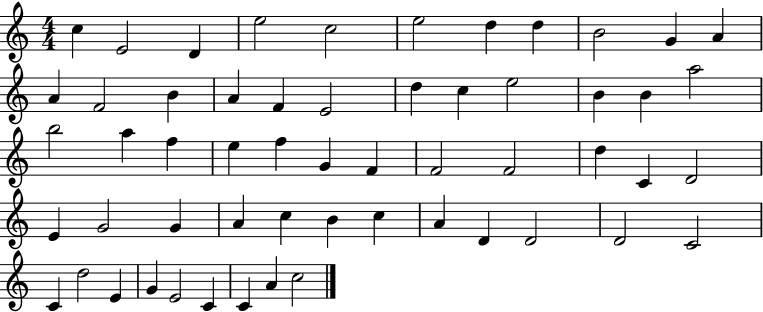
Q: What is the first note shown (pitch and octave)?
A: C5